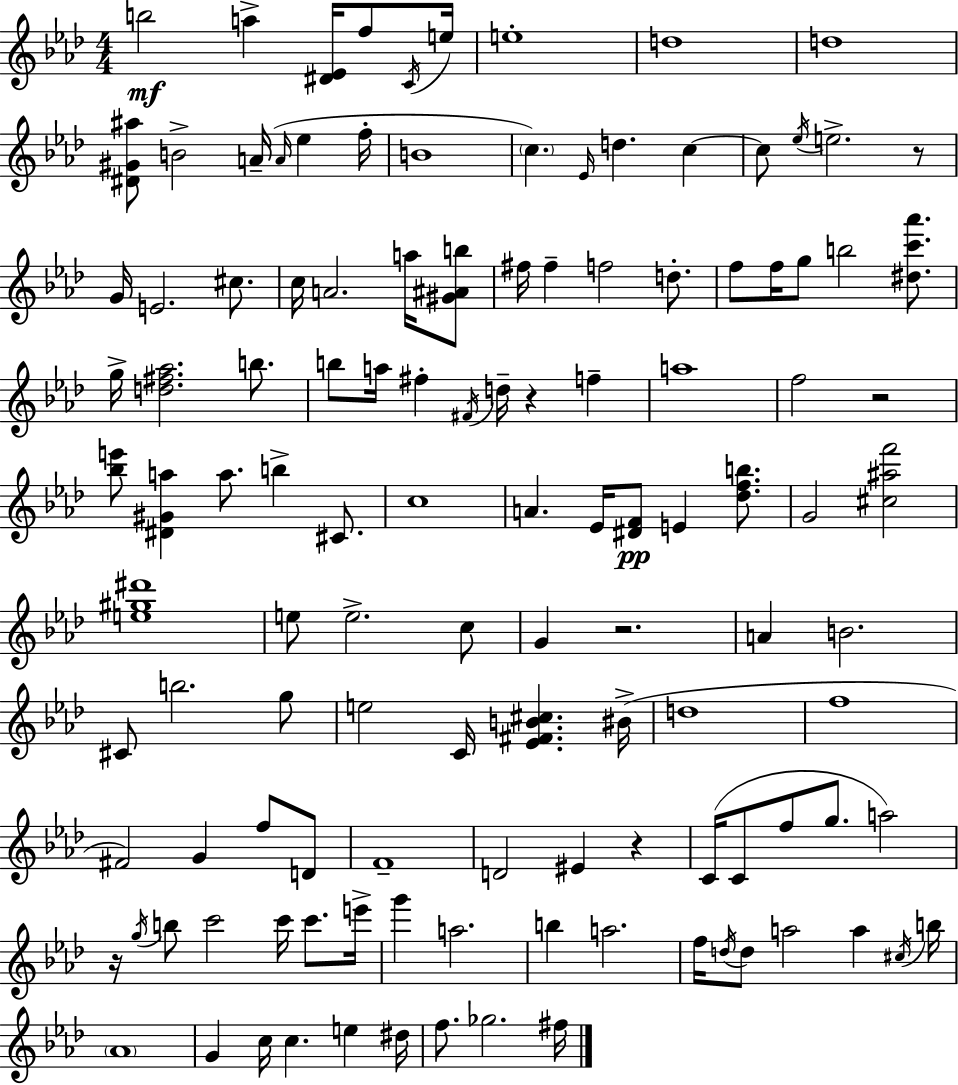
B5/h A5/q [D#4,Eb4]/s F5/e {C4/s} E5/s E5/w D5/w D5/w [D#4,G#4,A#5]/e B4/h A4/s {A4/s} Eb5/q F5/s B4/w C5/q. {Eb4/s} D5/q. C5/q C5/e {Eb5/s} E5/h. R/e G4/s E4/h. C#5/e. C5/s A4/h. A5/s [G#4,A#4,B5]/e F#5/s F#5/q F5/h D5/e. F5/e F5/s G5/e B5/h [D#5,C6,Ab6]/e. G5/s [D5,F#5,Ab5]/h. B5/e. B5/e A5/s F#5/q {F#4/s} D5/s R/q F5/q A5/w F5/h R/h [Bb5,E6]/e [D#4,G#4,A5]/q A5/e. B5/q C#4/e. C5/w A4/q. Eb4/s [D#4,F4]/e E4/q [Db5,F5,B5]/e. G4/h [C#5,A#5,F6]/h [E5,G#5,D#6]/w E5/e E5/h. C5/e G4/q R/h. A4/q B4/h. C#4/e B5/h. G5/e E5/h C4/s [Eb4,F#4,B4,C#5]/q. B#4/s D5/w F5/w F#4/h G4/q F5/e D4/e F4/w D4/h E#4/q R/q C4/s C4/e F5/e G5/e. A5/h R/s {G5/s} B5/e C6/h C6/s C6/e. E6/s G6/q A5/h. B5/q A5/h. F5/s {D5/s} D5/e A5/h A5/q {C#5/s} B5/s Ab4/w G4/q C5/s C5/q. E5/q D#5/s F5/e. Gb5/h. F#5/s